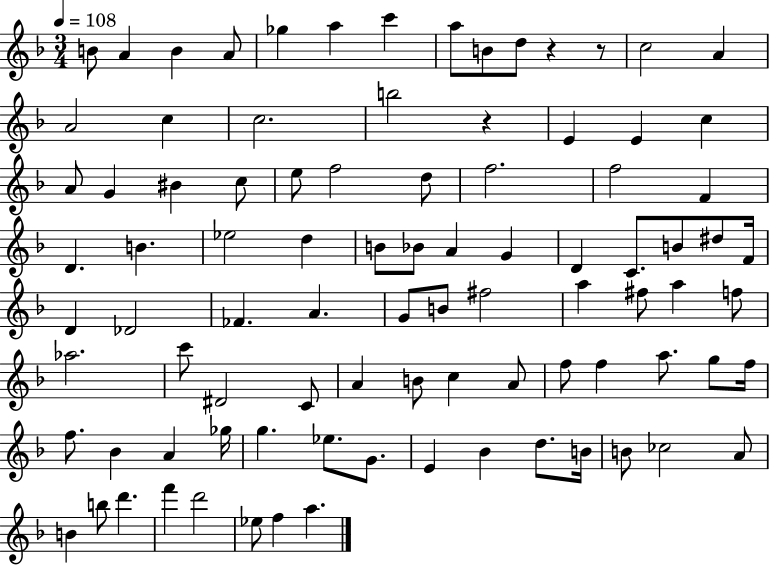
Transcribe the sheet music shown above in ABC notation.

X:1
T:
M:3/4
L:1/8
Q:1/4=108
K:F
=B A2 =B2 A | _g2 a2 c'2 | a =B d z2 z | c4 A2 |
A4 c2 | c6 | =b4 z2 | E2 E2 c2 |
A G2 ^B2 c | e f4 d | f6 | f4 F2 |
D3 =B3 | _e4 d2 | =B _B A2 G2 | D2 C3/2 =B ^d F/2 |
D2 _D4 | _F3 A3 | G =B ^f4 | a2 ^f a2 =f |
_a6 | c' ^D4 C | A2 =B c2 A | f f2 a3/2 g f/2 |
f3/2 B2 A2 _g/2 | g3 _e3/2 G3/2 | E2 B2 d3/2 =B/2 | =B _c4 A |
=B2 =b d'3 | f'2 d'4 | _e f2 a3 |]